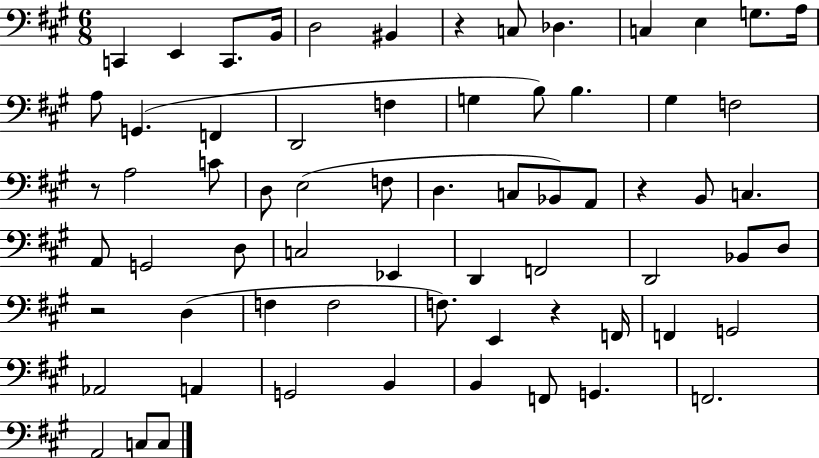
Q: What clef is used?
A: bass